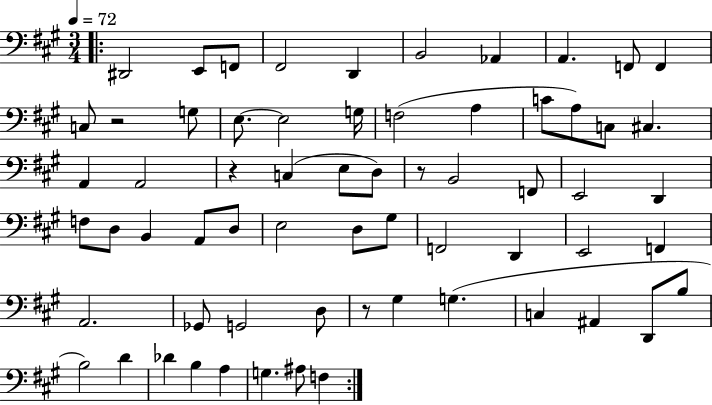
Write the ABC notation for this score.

X:1
T:
M:3/4
L:1/8
Q:1/4=72
K:A clef=bass
|: ^D,,4 E,, =F,, | F,,4 D,,2 | B,,4 _A,,2 | A,,3 =F,, =F,,2 |
=C, z4 =G, | E,3/2- E,4 =G,/2 | (=F,4 A,2 | =C A,) =C, ^C,3 |
A,,2 A,,4 | z2 (=C,2 E, D,) | z B,,4 =F,, | E,,4 D,,2 |
=F, D, B,,2 A,, D, | E,4 D, G, | =F,,4 D,,2 | E,,4 =F,,2 |
A,,6 | _G,, =G,,4 D, | z G,2 (=G,3 | =C,2 ^A,,2 D,, B, |
B,4) D2 | _D2 B,2 A,2 | =G,3 ^A, =F,2 :|